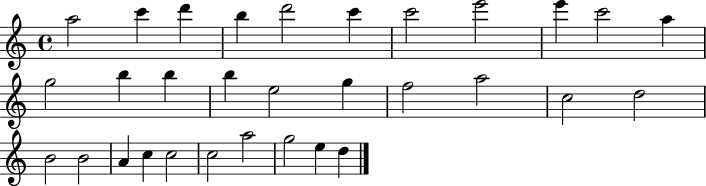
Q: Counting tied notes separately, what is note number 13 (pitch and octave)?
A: B5